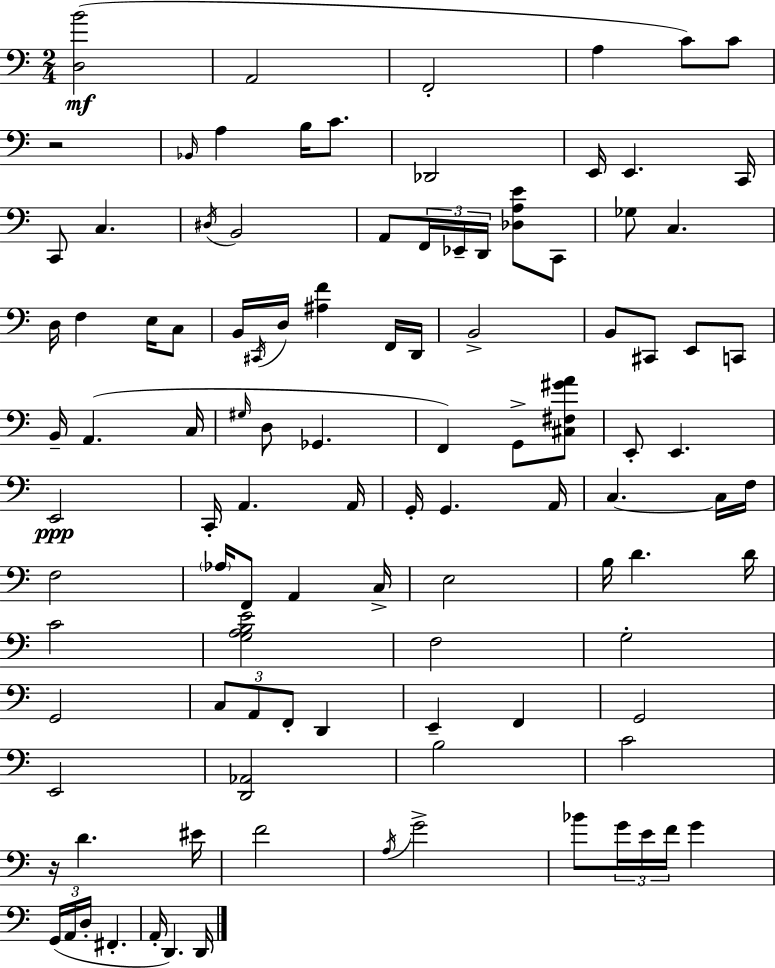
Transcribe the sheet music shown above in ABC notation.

X:1
T:
M:2/4
L:1/8
K:Am clef=bass
(!mf![D,B]4 | A,,4 | .F,,4 | A,2 C) C |
z4 | {_B,,/2} A,2 =B,/2 C3/2 | _D,,4 | E,,/2 E,,3 C,,/2 |
C,, C,3 | {/^D,/2} B,,4 | A,, (3F,,/2 !tenuto!_E,,/2 D,,/2 [_D,A,=E] C,, | _G, C,3 |
D,/2 F,2 E,/2 C, | B,,/2 {/^C,,/2} D,/2 [^A,F]2 F,,/2 D,,/2 | !accent!B,,4 | B,, ^C,, E,, =C,, |
!tenuto!B,,/2 (A,,3 C,/2 | {^G,/2} D, _G,,3 | F,,2) !accent!G,, [^C,^F,^GA] | .E,, E,,3 |
!ppp!E,,4 | .C,,/2 A,,3 A,,/2 | .G,,/2 G,,3 A,,/2 | C,3- C,/2 F,/2 |
F,4 | _A,/2 F,, =A,,2 !accent!C,/2 | E,4 | B,/2 D3 D/2 |
C4 | [G,A,B,E]4 | F,4 | .G,4 |
G,,4 | (3C, A,, .F,, D,,2 | !tenuto!E,,2 F,,2 | G,,4 |
E,,4 | [D,,_A,,]4 | B,4 | C4 |
z/2 D3 ^E/2 | F4 | {/A,/2} !accent!G4 | _B (3G/2 E/2 F/2 G2 |
(3(G,,/2 A,,/2 .D,/2 .^F,,3 | .A,,/2 D,,3) D,,/2 |]